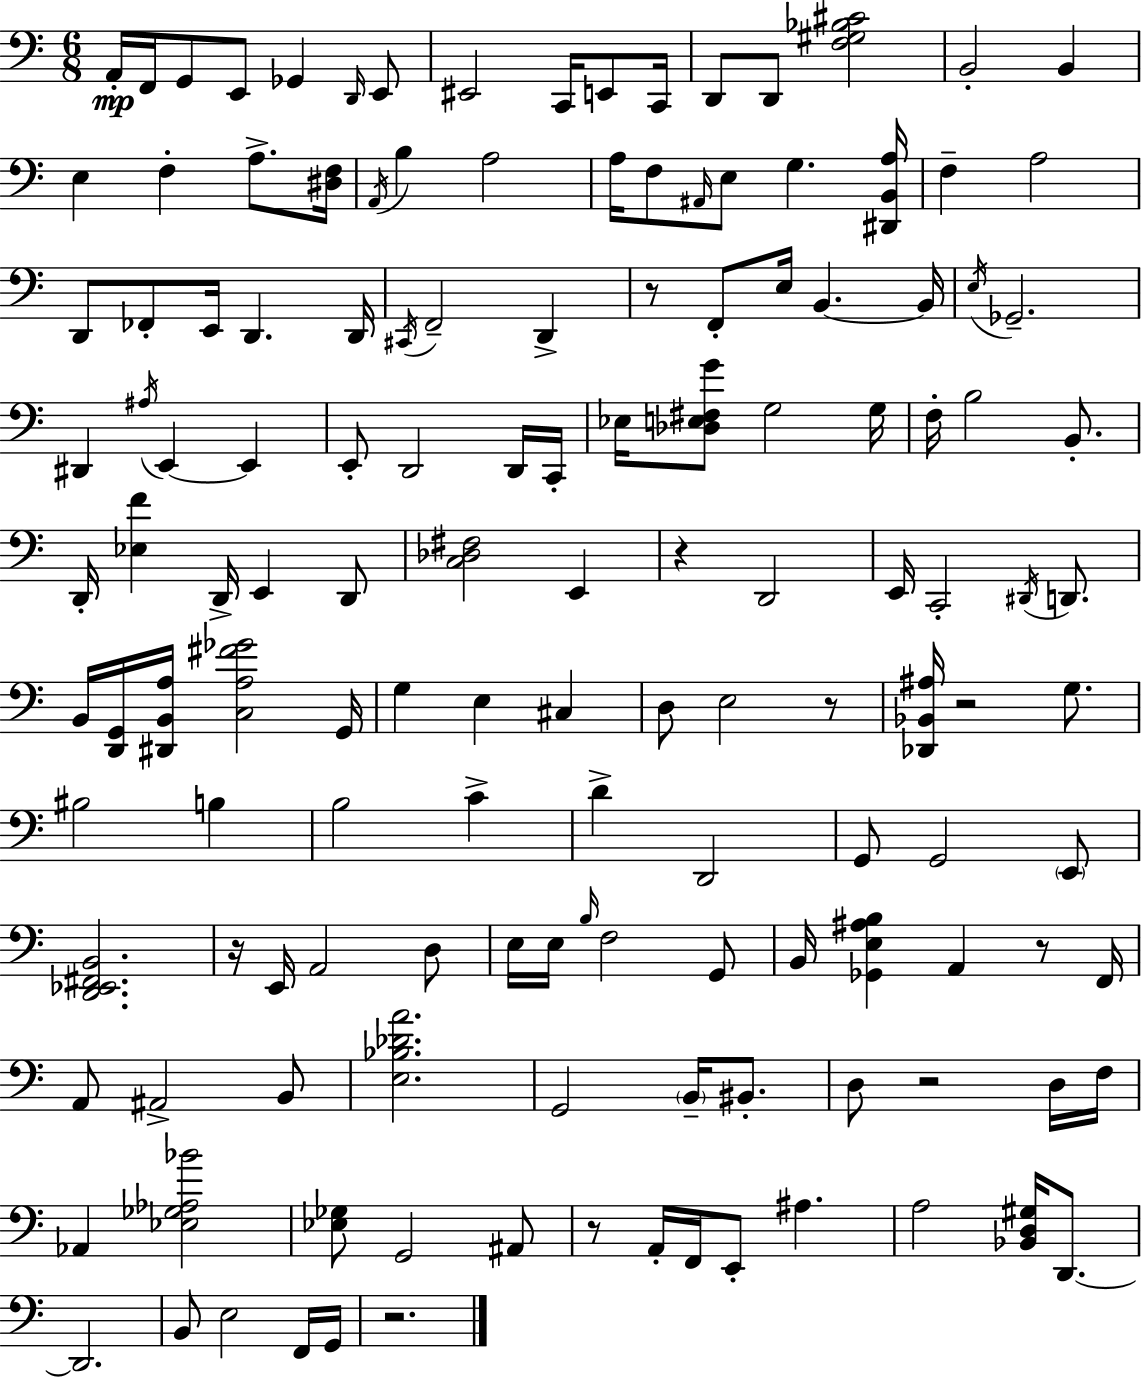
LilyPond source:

{
  \clef bass
  \numericTimeSignature
  \time 6/8
  \key c \major
  a,16-.\mp f,16 g,8 e,8 ges,4 \grace { d,16 } e,8 | eis,2 c,16 e,8 c,16 | d,8 d,8 <f gis bes cis'>2 | b,2-. b,4 | \break e4 f4-. a8.-> <dis f>16 | \acciaccatura { a,16 } b4 a2 | a16 f8 \grace { ais,16 } e8 g4. <dis, b, a>16 | f4-- a2 | \break d,8 fes,8-. e,16 d,4. d,16 | \acciaccatura { cis,16 } f,2-- d,4-> | r8 f,8-. e16 b,4.~ b,16 | \acciaccatura { e16 } ges,2.-- | \break dis,4 \acciaccatura { ais16 } e,4~ e,4 | e,8-. d,2 d,16 c,16-. | ees16 <des e fis g'>8 g2 g16 | f16-. b2 b,8.-. | \break d,16-. <ees f'>4 d,16-> e,4 d,8 | <c des fis>2 e,4 | r4 d,2 | e,16 c,2-. \acciaccatura { dis,16 } d,8. | \break b,16 <d, g,>16 <dis, b, a>16 <c a fis' ges'>2 g,16 | g4 e4 cis4 | d8 e2 r8 | <des, bes, ais>16 r2 g8. | \break bis2 b4 | b2 c'4-> | d'4-> d,2 | g,8 g,2 \parenthesize e,8 | \break <d, ees, fis, b,>2. | r16 e,16 a,2 d8 | e16 e16 \grace { b16 } f2 g,8 | b,16 <ges, e ais b>4 a,4 r8 f,16 | \break a,8 ais,2-> b,8 | <e bes des' a'>2. | g,2 \parenthesize b,16-- bis,8.-. | d8 r2 d16 f16 | \break aes,4 <ees ges aes bes'>2 | <ees ges>8 g,2 ais,8 | r8 a,16-. f,16 e,8-. ais4. | a2 <bes, d gis>16 d,8.~ | \break d,2. | b,8 e2 f,16 g,16 | r2. | \bar "|."
}